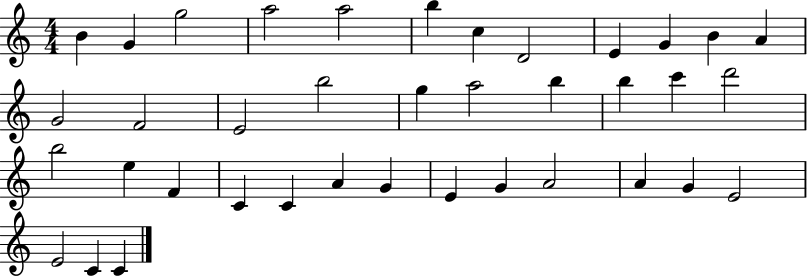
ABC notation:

X:1
T:
M:4/4
L:1/8
K:C
B2 G2 g4 | a4 a4 | b2 c2 D4 | E2 G2 B2 A2 |
G4 F4 | E4 b4 | g2 a4 b2 | b2 c'2 d'4 |
b4 e2 F2 | C2 C2 A2 G2 | E2 G2 A4 | A2 G2 E4 |
E4 C2 C2 |]